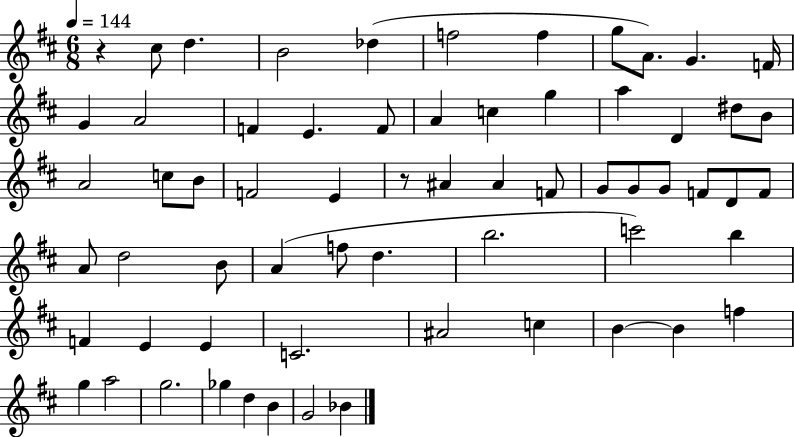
X:1
T:
M:6/8
L:1/8
Q:1/4=144
K:D
z2 c d3 | B4 (_d2 | =f4 =f2 | g A3/2) G3 =F/2 |
G2 A4 | =F2 E3 =F | A2 =c2 g2 | a2 D2 ^d B |
A4 =c B | =F4 E2 | z ^A2 ^A2 =F | G G G =F D =F |
A d4 B | (A2 =f d3 | b6 | =c'4) b2 |
=F2 E2 E2 | =C6 | ^A4 =c2 | B2- B2 =f2 |
g2 a4 | g6 | _g2 d2 B2 | G4 _B2 |]